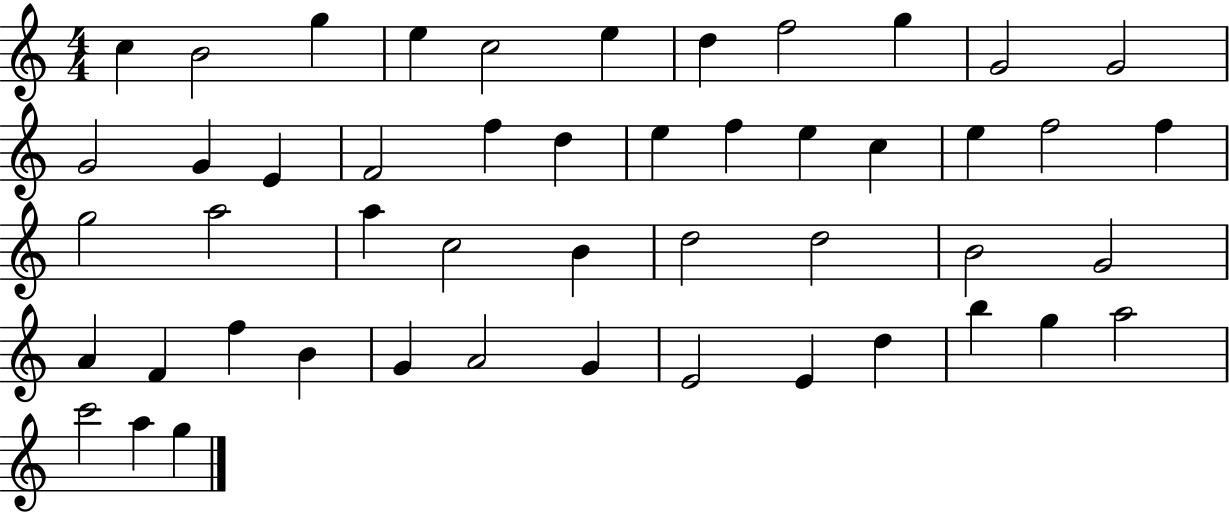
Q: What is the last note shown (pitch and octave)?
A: G5